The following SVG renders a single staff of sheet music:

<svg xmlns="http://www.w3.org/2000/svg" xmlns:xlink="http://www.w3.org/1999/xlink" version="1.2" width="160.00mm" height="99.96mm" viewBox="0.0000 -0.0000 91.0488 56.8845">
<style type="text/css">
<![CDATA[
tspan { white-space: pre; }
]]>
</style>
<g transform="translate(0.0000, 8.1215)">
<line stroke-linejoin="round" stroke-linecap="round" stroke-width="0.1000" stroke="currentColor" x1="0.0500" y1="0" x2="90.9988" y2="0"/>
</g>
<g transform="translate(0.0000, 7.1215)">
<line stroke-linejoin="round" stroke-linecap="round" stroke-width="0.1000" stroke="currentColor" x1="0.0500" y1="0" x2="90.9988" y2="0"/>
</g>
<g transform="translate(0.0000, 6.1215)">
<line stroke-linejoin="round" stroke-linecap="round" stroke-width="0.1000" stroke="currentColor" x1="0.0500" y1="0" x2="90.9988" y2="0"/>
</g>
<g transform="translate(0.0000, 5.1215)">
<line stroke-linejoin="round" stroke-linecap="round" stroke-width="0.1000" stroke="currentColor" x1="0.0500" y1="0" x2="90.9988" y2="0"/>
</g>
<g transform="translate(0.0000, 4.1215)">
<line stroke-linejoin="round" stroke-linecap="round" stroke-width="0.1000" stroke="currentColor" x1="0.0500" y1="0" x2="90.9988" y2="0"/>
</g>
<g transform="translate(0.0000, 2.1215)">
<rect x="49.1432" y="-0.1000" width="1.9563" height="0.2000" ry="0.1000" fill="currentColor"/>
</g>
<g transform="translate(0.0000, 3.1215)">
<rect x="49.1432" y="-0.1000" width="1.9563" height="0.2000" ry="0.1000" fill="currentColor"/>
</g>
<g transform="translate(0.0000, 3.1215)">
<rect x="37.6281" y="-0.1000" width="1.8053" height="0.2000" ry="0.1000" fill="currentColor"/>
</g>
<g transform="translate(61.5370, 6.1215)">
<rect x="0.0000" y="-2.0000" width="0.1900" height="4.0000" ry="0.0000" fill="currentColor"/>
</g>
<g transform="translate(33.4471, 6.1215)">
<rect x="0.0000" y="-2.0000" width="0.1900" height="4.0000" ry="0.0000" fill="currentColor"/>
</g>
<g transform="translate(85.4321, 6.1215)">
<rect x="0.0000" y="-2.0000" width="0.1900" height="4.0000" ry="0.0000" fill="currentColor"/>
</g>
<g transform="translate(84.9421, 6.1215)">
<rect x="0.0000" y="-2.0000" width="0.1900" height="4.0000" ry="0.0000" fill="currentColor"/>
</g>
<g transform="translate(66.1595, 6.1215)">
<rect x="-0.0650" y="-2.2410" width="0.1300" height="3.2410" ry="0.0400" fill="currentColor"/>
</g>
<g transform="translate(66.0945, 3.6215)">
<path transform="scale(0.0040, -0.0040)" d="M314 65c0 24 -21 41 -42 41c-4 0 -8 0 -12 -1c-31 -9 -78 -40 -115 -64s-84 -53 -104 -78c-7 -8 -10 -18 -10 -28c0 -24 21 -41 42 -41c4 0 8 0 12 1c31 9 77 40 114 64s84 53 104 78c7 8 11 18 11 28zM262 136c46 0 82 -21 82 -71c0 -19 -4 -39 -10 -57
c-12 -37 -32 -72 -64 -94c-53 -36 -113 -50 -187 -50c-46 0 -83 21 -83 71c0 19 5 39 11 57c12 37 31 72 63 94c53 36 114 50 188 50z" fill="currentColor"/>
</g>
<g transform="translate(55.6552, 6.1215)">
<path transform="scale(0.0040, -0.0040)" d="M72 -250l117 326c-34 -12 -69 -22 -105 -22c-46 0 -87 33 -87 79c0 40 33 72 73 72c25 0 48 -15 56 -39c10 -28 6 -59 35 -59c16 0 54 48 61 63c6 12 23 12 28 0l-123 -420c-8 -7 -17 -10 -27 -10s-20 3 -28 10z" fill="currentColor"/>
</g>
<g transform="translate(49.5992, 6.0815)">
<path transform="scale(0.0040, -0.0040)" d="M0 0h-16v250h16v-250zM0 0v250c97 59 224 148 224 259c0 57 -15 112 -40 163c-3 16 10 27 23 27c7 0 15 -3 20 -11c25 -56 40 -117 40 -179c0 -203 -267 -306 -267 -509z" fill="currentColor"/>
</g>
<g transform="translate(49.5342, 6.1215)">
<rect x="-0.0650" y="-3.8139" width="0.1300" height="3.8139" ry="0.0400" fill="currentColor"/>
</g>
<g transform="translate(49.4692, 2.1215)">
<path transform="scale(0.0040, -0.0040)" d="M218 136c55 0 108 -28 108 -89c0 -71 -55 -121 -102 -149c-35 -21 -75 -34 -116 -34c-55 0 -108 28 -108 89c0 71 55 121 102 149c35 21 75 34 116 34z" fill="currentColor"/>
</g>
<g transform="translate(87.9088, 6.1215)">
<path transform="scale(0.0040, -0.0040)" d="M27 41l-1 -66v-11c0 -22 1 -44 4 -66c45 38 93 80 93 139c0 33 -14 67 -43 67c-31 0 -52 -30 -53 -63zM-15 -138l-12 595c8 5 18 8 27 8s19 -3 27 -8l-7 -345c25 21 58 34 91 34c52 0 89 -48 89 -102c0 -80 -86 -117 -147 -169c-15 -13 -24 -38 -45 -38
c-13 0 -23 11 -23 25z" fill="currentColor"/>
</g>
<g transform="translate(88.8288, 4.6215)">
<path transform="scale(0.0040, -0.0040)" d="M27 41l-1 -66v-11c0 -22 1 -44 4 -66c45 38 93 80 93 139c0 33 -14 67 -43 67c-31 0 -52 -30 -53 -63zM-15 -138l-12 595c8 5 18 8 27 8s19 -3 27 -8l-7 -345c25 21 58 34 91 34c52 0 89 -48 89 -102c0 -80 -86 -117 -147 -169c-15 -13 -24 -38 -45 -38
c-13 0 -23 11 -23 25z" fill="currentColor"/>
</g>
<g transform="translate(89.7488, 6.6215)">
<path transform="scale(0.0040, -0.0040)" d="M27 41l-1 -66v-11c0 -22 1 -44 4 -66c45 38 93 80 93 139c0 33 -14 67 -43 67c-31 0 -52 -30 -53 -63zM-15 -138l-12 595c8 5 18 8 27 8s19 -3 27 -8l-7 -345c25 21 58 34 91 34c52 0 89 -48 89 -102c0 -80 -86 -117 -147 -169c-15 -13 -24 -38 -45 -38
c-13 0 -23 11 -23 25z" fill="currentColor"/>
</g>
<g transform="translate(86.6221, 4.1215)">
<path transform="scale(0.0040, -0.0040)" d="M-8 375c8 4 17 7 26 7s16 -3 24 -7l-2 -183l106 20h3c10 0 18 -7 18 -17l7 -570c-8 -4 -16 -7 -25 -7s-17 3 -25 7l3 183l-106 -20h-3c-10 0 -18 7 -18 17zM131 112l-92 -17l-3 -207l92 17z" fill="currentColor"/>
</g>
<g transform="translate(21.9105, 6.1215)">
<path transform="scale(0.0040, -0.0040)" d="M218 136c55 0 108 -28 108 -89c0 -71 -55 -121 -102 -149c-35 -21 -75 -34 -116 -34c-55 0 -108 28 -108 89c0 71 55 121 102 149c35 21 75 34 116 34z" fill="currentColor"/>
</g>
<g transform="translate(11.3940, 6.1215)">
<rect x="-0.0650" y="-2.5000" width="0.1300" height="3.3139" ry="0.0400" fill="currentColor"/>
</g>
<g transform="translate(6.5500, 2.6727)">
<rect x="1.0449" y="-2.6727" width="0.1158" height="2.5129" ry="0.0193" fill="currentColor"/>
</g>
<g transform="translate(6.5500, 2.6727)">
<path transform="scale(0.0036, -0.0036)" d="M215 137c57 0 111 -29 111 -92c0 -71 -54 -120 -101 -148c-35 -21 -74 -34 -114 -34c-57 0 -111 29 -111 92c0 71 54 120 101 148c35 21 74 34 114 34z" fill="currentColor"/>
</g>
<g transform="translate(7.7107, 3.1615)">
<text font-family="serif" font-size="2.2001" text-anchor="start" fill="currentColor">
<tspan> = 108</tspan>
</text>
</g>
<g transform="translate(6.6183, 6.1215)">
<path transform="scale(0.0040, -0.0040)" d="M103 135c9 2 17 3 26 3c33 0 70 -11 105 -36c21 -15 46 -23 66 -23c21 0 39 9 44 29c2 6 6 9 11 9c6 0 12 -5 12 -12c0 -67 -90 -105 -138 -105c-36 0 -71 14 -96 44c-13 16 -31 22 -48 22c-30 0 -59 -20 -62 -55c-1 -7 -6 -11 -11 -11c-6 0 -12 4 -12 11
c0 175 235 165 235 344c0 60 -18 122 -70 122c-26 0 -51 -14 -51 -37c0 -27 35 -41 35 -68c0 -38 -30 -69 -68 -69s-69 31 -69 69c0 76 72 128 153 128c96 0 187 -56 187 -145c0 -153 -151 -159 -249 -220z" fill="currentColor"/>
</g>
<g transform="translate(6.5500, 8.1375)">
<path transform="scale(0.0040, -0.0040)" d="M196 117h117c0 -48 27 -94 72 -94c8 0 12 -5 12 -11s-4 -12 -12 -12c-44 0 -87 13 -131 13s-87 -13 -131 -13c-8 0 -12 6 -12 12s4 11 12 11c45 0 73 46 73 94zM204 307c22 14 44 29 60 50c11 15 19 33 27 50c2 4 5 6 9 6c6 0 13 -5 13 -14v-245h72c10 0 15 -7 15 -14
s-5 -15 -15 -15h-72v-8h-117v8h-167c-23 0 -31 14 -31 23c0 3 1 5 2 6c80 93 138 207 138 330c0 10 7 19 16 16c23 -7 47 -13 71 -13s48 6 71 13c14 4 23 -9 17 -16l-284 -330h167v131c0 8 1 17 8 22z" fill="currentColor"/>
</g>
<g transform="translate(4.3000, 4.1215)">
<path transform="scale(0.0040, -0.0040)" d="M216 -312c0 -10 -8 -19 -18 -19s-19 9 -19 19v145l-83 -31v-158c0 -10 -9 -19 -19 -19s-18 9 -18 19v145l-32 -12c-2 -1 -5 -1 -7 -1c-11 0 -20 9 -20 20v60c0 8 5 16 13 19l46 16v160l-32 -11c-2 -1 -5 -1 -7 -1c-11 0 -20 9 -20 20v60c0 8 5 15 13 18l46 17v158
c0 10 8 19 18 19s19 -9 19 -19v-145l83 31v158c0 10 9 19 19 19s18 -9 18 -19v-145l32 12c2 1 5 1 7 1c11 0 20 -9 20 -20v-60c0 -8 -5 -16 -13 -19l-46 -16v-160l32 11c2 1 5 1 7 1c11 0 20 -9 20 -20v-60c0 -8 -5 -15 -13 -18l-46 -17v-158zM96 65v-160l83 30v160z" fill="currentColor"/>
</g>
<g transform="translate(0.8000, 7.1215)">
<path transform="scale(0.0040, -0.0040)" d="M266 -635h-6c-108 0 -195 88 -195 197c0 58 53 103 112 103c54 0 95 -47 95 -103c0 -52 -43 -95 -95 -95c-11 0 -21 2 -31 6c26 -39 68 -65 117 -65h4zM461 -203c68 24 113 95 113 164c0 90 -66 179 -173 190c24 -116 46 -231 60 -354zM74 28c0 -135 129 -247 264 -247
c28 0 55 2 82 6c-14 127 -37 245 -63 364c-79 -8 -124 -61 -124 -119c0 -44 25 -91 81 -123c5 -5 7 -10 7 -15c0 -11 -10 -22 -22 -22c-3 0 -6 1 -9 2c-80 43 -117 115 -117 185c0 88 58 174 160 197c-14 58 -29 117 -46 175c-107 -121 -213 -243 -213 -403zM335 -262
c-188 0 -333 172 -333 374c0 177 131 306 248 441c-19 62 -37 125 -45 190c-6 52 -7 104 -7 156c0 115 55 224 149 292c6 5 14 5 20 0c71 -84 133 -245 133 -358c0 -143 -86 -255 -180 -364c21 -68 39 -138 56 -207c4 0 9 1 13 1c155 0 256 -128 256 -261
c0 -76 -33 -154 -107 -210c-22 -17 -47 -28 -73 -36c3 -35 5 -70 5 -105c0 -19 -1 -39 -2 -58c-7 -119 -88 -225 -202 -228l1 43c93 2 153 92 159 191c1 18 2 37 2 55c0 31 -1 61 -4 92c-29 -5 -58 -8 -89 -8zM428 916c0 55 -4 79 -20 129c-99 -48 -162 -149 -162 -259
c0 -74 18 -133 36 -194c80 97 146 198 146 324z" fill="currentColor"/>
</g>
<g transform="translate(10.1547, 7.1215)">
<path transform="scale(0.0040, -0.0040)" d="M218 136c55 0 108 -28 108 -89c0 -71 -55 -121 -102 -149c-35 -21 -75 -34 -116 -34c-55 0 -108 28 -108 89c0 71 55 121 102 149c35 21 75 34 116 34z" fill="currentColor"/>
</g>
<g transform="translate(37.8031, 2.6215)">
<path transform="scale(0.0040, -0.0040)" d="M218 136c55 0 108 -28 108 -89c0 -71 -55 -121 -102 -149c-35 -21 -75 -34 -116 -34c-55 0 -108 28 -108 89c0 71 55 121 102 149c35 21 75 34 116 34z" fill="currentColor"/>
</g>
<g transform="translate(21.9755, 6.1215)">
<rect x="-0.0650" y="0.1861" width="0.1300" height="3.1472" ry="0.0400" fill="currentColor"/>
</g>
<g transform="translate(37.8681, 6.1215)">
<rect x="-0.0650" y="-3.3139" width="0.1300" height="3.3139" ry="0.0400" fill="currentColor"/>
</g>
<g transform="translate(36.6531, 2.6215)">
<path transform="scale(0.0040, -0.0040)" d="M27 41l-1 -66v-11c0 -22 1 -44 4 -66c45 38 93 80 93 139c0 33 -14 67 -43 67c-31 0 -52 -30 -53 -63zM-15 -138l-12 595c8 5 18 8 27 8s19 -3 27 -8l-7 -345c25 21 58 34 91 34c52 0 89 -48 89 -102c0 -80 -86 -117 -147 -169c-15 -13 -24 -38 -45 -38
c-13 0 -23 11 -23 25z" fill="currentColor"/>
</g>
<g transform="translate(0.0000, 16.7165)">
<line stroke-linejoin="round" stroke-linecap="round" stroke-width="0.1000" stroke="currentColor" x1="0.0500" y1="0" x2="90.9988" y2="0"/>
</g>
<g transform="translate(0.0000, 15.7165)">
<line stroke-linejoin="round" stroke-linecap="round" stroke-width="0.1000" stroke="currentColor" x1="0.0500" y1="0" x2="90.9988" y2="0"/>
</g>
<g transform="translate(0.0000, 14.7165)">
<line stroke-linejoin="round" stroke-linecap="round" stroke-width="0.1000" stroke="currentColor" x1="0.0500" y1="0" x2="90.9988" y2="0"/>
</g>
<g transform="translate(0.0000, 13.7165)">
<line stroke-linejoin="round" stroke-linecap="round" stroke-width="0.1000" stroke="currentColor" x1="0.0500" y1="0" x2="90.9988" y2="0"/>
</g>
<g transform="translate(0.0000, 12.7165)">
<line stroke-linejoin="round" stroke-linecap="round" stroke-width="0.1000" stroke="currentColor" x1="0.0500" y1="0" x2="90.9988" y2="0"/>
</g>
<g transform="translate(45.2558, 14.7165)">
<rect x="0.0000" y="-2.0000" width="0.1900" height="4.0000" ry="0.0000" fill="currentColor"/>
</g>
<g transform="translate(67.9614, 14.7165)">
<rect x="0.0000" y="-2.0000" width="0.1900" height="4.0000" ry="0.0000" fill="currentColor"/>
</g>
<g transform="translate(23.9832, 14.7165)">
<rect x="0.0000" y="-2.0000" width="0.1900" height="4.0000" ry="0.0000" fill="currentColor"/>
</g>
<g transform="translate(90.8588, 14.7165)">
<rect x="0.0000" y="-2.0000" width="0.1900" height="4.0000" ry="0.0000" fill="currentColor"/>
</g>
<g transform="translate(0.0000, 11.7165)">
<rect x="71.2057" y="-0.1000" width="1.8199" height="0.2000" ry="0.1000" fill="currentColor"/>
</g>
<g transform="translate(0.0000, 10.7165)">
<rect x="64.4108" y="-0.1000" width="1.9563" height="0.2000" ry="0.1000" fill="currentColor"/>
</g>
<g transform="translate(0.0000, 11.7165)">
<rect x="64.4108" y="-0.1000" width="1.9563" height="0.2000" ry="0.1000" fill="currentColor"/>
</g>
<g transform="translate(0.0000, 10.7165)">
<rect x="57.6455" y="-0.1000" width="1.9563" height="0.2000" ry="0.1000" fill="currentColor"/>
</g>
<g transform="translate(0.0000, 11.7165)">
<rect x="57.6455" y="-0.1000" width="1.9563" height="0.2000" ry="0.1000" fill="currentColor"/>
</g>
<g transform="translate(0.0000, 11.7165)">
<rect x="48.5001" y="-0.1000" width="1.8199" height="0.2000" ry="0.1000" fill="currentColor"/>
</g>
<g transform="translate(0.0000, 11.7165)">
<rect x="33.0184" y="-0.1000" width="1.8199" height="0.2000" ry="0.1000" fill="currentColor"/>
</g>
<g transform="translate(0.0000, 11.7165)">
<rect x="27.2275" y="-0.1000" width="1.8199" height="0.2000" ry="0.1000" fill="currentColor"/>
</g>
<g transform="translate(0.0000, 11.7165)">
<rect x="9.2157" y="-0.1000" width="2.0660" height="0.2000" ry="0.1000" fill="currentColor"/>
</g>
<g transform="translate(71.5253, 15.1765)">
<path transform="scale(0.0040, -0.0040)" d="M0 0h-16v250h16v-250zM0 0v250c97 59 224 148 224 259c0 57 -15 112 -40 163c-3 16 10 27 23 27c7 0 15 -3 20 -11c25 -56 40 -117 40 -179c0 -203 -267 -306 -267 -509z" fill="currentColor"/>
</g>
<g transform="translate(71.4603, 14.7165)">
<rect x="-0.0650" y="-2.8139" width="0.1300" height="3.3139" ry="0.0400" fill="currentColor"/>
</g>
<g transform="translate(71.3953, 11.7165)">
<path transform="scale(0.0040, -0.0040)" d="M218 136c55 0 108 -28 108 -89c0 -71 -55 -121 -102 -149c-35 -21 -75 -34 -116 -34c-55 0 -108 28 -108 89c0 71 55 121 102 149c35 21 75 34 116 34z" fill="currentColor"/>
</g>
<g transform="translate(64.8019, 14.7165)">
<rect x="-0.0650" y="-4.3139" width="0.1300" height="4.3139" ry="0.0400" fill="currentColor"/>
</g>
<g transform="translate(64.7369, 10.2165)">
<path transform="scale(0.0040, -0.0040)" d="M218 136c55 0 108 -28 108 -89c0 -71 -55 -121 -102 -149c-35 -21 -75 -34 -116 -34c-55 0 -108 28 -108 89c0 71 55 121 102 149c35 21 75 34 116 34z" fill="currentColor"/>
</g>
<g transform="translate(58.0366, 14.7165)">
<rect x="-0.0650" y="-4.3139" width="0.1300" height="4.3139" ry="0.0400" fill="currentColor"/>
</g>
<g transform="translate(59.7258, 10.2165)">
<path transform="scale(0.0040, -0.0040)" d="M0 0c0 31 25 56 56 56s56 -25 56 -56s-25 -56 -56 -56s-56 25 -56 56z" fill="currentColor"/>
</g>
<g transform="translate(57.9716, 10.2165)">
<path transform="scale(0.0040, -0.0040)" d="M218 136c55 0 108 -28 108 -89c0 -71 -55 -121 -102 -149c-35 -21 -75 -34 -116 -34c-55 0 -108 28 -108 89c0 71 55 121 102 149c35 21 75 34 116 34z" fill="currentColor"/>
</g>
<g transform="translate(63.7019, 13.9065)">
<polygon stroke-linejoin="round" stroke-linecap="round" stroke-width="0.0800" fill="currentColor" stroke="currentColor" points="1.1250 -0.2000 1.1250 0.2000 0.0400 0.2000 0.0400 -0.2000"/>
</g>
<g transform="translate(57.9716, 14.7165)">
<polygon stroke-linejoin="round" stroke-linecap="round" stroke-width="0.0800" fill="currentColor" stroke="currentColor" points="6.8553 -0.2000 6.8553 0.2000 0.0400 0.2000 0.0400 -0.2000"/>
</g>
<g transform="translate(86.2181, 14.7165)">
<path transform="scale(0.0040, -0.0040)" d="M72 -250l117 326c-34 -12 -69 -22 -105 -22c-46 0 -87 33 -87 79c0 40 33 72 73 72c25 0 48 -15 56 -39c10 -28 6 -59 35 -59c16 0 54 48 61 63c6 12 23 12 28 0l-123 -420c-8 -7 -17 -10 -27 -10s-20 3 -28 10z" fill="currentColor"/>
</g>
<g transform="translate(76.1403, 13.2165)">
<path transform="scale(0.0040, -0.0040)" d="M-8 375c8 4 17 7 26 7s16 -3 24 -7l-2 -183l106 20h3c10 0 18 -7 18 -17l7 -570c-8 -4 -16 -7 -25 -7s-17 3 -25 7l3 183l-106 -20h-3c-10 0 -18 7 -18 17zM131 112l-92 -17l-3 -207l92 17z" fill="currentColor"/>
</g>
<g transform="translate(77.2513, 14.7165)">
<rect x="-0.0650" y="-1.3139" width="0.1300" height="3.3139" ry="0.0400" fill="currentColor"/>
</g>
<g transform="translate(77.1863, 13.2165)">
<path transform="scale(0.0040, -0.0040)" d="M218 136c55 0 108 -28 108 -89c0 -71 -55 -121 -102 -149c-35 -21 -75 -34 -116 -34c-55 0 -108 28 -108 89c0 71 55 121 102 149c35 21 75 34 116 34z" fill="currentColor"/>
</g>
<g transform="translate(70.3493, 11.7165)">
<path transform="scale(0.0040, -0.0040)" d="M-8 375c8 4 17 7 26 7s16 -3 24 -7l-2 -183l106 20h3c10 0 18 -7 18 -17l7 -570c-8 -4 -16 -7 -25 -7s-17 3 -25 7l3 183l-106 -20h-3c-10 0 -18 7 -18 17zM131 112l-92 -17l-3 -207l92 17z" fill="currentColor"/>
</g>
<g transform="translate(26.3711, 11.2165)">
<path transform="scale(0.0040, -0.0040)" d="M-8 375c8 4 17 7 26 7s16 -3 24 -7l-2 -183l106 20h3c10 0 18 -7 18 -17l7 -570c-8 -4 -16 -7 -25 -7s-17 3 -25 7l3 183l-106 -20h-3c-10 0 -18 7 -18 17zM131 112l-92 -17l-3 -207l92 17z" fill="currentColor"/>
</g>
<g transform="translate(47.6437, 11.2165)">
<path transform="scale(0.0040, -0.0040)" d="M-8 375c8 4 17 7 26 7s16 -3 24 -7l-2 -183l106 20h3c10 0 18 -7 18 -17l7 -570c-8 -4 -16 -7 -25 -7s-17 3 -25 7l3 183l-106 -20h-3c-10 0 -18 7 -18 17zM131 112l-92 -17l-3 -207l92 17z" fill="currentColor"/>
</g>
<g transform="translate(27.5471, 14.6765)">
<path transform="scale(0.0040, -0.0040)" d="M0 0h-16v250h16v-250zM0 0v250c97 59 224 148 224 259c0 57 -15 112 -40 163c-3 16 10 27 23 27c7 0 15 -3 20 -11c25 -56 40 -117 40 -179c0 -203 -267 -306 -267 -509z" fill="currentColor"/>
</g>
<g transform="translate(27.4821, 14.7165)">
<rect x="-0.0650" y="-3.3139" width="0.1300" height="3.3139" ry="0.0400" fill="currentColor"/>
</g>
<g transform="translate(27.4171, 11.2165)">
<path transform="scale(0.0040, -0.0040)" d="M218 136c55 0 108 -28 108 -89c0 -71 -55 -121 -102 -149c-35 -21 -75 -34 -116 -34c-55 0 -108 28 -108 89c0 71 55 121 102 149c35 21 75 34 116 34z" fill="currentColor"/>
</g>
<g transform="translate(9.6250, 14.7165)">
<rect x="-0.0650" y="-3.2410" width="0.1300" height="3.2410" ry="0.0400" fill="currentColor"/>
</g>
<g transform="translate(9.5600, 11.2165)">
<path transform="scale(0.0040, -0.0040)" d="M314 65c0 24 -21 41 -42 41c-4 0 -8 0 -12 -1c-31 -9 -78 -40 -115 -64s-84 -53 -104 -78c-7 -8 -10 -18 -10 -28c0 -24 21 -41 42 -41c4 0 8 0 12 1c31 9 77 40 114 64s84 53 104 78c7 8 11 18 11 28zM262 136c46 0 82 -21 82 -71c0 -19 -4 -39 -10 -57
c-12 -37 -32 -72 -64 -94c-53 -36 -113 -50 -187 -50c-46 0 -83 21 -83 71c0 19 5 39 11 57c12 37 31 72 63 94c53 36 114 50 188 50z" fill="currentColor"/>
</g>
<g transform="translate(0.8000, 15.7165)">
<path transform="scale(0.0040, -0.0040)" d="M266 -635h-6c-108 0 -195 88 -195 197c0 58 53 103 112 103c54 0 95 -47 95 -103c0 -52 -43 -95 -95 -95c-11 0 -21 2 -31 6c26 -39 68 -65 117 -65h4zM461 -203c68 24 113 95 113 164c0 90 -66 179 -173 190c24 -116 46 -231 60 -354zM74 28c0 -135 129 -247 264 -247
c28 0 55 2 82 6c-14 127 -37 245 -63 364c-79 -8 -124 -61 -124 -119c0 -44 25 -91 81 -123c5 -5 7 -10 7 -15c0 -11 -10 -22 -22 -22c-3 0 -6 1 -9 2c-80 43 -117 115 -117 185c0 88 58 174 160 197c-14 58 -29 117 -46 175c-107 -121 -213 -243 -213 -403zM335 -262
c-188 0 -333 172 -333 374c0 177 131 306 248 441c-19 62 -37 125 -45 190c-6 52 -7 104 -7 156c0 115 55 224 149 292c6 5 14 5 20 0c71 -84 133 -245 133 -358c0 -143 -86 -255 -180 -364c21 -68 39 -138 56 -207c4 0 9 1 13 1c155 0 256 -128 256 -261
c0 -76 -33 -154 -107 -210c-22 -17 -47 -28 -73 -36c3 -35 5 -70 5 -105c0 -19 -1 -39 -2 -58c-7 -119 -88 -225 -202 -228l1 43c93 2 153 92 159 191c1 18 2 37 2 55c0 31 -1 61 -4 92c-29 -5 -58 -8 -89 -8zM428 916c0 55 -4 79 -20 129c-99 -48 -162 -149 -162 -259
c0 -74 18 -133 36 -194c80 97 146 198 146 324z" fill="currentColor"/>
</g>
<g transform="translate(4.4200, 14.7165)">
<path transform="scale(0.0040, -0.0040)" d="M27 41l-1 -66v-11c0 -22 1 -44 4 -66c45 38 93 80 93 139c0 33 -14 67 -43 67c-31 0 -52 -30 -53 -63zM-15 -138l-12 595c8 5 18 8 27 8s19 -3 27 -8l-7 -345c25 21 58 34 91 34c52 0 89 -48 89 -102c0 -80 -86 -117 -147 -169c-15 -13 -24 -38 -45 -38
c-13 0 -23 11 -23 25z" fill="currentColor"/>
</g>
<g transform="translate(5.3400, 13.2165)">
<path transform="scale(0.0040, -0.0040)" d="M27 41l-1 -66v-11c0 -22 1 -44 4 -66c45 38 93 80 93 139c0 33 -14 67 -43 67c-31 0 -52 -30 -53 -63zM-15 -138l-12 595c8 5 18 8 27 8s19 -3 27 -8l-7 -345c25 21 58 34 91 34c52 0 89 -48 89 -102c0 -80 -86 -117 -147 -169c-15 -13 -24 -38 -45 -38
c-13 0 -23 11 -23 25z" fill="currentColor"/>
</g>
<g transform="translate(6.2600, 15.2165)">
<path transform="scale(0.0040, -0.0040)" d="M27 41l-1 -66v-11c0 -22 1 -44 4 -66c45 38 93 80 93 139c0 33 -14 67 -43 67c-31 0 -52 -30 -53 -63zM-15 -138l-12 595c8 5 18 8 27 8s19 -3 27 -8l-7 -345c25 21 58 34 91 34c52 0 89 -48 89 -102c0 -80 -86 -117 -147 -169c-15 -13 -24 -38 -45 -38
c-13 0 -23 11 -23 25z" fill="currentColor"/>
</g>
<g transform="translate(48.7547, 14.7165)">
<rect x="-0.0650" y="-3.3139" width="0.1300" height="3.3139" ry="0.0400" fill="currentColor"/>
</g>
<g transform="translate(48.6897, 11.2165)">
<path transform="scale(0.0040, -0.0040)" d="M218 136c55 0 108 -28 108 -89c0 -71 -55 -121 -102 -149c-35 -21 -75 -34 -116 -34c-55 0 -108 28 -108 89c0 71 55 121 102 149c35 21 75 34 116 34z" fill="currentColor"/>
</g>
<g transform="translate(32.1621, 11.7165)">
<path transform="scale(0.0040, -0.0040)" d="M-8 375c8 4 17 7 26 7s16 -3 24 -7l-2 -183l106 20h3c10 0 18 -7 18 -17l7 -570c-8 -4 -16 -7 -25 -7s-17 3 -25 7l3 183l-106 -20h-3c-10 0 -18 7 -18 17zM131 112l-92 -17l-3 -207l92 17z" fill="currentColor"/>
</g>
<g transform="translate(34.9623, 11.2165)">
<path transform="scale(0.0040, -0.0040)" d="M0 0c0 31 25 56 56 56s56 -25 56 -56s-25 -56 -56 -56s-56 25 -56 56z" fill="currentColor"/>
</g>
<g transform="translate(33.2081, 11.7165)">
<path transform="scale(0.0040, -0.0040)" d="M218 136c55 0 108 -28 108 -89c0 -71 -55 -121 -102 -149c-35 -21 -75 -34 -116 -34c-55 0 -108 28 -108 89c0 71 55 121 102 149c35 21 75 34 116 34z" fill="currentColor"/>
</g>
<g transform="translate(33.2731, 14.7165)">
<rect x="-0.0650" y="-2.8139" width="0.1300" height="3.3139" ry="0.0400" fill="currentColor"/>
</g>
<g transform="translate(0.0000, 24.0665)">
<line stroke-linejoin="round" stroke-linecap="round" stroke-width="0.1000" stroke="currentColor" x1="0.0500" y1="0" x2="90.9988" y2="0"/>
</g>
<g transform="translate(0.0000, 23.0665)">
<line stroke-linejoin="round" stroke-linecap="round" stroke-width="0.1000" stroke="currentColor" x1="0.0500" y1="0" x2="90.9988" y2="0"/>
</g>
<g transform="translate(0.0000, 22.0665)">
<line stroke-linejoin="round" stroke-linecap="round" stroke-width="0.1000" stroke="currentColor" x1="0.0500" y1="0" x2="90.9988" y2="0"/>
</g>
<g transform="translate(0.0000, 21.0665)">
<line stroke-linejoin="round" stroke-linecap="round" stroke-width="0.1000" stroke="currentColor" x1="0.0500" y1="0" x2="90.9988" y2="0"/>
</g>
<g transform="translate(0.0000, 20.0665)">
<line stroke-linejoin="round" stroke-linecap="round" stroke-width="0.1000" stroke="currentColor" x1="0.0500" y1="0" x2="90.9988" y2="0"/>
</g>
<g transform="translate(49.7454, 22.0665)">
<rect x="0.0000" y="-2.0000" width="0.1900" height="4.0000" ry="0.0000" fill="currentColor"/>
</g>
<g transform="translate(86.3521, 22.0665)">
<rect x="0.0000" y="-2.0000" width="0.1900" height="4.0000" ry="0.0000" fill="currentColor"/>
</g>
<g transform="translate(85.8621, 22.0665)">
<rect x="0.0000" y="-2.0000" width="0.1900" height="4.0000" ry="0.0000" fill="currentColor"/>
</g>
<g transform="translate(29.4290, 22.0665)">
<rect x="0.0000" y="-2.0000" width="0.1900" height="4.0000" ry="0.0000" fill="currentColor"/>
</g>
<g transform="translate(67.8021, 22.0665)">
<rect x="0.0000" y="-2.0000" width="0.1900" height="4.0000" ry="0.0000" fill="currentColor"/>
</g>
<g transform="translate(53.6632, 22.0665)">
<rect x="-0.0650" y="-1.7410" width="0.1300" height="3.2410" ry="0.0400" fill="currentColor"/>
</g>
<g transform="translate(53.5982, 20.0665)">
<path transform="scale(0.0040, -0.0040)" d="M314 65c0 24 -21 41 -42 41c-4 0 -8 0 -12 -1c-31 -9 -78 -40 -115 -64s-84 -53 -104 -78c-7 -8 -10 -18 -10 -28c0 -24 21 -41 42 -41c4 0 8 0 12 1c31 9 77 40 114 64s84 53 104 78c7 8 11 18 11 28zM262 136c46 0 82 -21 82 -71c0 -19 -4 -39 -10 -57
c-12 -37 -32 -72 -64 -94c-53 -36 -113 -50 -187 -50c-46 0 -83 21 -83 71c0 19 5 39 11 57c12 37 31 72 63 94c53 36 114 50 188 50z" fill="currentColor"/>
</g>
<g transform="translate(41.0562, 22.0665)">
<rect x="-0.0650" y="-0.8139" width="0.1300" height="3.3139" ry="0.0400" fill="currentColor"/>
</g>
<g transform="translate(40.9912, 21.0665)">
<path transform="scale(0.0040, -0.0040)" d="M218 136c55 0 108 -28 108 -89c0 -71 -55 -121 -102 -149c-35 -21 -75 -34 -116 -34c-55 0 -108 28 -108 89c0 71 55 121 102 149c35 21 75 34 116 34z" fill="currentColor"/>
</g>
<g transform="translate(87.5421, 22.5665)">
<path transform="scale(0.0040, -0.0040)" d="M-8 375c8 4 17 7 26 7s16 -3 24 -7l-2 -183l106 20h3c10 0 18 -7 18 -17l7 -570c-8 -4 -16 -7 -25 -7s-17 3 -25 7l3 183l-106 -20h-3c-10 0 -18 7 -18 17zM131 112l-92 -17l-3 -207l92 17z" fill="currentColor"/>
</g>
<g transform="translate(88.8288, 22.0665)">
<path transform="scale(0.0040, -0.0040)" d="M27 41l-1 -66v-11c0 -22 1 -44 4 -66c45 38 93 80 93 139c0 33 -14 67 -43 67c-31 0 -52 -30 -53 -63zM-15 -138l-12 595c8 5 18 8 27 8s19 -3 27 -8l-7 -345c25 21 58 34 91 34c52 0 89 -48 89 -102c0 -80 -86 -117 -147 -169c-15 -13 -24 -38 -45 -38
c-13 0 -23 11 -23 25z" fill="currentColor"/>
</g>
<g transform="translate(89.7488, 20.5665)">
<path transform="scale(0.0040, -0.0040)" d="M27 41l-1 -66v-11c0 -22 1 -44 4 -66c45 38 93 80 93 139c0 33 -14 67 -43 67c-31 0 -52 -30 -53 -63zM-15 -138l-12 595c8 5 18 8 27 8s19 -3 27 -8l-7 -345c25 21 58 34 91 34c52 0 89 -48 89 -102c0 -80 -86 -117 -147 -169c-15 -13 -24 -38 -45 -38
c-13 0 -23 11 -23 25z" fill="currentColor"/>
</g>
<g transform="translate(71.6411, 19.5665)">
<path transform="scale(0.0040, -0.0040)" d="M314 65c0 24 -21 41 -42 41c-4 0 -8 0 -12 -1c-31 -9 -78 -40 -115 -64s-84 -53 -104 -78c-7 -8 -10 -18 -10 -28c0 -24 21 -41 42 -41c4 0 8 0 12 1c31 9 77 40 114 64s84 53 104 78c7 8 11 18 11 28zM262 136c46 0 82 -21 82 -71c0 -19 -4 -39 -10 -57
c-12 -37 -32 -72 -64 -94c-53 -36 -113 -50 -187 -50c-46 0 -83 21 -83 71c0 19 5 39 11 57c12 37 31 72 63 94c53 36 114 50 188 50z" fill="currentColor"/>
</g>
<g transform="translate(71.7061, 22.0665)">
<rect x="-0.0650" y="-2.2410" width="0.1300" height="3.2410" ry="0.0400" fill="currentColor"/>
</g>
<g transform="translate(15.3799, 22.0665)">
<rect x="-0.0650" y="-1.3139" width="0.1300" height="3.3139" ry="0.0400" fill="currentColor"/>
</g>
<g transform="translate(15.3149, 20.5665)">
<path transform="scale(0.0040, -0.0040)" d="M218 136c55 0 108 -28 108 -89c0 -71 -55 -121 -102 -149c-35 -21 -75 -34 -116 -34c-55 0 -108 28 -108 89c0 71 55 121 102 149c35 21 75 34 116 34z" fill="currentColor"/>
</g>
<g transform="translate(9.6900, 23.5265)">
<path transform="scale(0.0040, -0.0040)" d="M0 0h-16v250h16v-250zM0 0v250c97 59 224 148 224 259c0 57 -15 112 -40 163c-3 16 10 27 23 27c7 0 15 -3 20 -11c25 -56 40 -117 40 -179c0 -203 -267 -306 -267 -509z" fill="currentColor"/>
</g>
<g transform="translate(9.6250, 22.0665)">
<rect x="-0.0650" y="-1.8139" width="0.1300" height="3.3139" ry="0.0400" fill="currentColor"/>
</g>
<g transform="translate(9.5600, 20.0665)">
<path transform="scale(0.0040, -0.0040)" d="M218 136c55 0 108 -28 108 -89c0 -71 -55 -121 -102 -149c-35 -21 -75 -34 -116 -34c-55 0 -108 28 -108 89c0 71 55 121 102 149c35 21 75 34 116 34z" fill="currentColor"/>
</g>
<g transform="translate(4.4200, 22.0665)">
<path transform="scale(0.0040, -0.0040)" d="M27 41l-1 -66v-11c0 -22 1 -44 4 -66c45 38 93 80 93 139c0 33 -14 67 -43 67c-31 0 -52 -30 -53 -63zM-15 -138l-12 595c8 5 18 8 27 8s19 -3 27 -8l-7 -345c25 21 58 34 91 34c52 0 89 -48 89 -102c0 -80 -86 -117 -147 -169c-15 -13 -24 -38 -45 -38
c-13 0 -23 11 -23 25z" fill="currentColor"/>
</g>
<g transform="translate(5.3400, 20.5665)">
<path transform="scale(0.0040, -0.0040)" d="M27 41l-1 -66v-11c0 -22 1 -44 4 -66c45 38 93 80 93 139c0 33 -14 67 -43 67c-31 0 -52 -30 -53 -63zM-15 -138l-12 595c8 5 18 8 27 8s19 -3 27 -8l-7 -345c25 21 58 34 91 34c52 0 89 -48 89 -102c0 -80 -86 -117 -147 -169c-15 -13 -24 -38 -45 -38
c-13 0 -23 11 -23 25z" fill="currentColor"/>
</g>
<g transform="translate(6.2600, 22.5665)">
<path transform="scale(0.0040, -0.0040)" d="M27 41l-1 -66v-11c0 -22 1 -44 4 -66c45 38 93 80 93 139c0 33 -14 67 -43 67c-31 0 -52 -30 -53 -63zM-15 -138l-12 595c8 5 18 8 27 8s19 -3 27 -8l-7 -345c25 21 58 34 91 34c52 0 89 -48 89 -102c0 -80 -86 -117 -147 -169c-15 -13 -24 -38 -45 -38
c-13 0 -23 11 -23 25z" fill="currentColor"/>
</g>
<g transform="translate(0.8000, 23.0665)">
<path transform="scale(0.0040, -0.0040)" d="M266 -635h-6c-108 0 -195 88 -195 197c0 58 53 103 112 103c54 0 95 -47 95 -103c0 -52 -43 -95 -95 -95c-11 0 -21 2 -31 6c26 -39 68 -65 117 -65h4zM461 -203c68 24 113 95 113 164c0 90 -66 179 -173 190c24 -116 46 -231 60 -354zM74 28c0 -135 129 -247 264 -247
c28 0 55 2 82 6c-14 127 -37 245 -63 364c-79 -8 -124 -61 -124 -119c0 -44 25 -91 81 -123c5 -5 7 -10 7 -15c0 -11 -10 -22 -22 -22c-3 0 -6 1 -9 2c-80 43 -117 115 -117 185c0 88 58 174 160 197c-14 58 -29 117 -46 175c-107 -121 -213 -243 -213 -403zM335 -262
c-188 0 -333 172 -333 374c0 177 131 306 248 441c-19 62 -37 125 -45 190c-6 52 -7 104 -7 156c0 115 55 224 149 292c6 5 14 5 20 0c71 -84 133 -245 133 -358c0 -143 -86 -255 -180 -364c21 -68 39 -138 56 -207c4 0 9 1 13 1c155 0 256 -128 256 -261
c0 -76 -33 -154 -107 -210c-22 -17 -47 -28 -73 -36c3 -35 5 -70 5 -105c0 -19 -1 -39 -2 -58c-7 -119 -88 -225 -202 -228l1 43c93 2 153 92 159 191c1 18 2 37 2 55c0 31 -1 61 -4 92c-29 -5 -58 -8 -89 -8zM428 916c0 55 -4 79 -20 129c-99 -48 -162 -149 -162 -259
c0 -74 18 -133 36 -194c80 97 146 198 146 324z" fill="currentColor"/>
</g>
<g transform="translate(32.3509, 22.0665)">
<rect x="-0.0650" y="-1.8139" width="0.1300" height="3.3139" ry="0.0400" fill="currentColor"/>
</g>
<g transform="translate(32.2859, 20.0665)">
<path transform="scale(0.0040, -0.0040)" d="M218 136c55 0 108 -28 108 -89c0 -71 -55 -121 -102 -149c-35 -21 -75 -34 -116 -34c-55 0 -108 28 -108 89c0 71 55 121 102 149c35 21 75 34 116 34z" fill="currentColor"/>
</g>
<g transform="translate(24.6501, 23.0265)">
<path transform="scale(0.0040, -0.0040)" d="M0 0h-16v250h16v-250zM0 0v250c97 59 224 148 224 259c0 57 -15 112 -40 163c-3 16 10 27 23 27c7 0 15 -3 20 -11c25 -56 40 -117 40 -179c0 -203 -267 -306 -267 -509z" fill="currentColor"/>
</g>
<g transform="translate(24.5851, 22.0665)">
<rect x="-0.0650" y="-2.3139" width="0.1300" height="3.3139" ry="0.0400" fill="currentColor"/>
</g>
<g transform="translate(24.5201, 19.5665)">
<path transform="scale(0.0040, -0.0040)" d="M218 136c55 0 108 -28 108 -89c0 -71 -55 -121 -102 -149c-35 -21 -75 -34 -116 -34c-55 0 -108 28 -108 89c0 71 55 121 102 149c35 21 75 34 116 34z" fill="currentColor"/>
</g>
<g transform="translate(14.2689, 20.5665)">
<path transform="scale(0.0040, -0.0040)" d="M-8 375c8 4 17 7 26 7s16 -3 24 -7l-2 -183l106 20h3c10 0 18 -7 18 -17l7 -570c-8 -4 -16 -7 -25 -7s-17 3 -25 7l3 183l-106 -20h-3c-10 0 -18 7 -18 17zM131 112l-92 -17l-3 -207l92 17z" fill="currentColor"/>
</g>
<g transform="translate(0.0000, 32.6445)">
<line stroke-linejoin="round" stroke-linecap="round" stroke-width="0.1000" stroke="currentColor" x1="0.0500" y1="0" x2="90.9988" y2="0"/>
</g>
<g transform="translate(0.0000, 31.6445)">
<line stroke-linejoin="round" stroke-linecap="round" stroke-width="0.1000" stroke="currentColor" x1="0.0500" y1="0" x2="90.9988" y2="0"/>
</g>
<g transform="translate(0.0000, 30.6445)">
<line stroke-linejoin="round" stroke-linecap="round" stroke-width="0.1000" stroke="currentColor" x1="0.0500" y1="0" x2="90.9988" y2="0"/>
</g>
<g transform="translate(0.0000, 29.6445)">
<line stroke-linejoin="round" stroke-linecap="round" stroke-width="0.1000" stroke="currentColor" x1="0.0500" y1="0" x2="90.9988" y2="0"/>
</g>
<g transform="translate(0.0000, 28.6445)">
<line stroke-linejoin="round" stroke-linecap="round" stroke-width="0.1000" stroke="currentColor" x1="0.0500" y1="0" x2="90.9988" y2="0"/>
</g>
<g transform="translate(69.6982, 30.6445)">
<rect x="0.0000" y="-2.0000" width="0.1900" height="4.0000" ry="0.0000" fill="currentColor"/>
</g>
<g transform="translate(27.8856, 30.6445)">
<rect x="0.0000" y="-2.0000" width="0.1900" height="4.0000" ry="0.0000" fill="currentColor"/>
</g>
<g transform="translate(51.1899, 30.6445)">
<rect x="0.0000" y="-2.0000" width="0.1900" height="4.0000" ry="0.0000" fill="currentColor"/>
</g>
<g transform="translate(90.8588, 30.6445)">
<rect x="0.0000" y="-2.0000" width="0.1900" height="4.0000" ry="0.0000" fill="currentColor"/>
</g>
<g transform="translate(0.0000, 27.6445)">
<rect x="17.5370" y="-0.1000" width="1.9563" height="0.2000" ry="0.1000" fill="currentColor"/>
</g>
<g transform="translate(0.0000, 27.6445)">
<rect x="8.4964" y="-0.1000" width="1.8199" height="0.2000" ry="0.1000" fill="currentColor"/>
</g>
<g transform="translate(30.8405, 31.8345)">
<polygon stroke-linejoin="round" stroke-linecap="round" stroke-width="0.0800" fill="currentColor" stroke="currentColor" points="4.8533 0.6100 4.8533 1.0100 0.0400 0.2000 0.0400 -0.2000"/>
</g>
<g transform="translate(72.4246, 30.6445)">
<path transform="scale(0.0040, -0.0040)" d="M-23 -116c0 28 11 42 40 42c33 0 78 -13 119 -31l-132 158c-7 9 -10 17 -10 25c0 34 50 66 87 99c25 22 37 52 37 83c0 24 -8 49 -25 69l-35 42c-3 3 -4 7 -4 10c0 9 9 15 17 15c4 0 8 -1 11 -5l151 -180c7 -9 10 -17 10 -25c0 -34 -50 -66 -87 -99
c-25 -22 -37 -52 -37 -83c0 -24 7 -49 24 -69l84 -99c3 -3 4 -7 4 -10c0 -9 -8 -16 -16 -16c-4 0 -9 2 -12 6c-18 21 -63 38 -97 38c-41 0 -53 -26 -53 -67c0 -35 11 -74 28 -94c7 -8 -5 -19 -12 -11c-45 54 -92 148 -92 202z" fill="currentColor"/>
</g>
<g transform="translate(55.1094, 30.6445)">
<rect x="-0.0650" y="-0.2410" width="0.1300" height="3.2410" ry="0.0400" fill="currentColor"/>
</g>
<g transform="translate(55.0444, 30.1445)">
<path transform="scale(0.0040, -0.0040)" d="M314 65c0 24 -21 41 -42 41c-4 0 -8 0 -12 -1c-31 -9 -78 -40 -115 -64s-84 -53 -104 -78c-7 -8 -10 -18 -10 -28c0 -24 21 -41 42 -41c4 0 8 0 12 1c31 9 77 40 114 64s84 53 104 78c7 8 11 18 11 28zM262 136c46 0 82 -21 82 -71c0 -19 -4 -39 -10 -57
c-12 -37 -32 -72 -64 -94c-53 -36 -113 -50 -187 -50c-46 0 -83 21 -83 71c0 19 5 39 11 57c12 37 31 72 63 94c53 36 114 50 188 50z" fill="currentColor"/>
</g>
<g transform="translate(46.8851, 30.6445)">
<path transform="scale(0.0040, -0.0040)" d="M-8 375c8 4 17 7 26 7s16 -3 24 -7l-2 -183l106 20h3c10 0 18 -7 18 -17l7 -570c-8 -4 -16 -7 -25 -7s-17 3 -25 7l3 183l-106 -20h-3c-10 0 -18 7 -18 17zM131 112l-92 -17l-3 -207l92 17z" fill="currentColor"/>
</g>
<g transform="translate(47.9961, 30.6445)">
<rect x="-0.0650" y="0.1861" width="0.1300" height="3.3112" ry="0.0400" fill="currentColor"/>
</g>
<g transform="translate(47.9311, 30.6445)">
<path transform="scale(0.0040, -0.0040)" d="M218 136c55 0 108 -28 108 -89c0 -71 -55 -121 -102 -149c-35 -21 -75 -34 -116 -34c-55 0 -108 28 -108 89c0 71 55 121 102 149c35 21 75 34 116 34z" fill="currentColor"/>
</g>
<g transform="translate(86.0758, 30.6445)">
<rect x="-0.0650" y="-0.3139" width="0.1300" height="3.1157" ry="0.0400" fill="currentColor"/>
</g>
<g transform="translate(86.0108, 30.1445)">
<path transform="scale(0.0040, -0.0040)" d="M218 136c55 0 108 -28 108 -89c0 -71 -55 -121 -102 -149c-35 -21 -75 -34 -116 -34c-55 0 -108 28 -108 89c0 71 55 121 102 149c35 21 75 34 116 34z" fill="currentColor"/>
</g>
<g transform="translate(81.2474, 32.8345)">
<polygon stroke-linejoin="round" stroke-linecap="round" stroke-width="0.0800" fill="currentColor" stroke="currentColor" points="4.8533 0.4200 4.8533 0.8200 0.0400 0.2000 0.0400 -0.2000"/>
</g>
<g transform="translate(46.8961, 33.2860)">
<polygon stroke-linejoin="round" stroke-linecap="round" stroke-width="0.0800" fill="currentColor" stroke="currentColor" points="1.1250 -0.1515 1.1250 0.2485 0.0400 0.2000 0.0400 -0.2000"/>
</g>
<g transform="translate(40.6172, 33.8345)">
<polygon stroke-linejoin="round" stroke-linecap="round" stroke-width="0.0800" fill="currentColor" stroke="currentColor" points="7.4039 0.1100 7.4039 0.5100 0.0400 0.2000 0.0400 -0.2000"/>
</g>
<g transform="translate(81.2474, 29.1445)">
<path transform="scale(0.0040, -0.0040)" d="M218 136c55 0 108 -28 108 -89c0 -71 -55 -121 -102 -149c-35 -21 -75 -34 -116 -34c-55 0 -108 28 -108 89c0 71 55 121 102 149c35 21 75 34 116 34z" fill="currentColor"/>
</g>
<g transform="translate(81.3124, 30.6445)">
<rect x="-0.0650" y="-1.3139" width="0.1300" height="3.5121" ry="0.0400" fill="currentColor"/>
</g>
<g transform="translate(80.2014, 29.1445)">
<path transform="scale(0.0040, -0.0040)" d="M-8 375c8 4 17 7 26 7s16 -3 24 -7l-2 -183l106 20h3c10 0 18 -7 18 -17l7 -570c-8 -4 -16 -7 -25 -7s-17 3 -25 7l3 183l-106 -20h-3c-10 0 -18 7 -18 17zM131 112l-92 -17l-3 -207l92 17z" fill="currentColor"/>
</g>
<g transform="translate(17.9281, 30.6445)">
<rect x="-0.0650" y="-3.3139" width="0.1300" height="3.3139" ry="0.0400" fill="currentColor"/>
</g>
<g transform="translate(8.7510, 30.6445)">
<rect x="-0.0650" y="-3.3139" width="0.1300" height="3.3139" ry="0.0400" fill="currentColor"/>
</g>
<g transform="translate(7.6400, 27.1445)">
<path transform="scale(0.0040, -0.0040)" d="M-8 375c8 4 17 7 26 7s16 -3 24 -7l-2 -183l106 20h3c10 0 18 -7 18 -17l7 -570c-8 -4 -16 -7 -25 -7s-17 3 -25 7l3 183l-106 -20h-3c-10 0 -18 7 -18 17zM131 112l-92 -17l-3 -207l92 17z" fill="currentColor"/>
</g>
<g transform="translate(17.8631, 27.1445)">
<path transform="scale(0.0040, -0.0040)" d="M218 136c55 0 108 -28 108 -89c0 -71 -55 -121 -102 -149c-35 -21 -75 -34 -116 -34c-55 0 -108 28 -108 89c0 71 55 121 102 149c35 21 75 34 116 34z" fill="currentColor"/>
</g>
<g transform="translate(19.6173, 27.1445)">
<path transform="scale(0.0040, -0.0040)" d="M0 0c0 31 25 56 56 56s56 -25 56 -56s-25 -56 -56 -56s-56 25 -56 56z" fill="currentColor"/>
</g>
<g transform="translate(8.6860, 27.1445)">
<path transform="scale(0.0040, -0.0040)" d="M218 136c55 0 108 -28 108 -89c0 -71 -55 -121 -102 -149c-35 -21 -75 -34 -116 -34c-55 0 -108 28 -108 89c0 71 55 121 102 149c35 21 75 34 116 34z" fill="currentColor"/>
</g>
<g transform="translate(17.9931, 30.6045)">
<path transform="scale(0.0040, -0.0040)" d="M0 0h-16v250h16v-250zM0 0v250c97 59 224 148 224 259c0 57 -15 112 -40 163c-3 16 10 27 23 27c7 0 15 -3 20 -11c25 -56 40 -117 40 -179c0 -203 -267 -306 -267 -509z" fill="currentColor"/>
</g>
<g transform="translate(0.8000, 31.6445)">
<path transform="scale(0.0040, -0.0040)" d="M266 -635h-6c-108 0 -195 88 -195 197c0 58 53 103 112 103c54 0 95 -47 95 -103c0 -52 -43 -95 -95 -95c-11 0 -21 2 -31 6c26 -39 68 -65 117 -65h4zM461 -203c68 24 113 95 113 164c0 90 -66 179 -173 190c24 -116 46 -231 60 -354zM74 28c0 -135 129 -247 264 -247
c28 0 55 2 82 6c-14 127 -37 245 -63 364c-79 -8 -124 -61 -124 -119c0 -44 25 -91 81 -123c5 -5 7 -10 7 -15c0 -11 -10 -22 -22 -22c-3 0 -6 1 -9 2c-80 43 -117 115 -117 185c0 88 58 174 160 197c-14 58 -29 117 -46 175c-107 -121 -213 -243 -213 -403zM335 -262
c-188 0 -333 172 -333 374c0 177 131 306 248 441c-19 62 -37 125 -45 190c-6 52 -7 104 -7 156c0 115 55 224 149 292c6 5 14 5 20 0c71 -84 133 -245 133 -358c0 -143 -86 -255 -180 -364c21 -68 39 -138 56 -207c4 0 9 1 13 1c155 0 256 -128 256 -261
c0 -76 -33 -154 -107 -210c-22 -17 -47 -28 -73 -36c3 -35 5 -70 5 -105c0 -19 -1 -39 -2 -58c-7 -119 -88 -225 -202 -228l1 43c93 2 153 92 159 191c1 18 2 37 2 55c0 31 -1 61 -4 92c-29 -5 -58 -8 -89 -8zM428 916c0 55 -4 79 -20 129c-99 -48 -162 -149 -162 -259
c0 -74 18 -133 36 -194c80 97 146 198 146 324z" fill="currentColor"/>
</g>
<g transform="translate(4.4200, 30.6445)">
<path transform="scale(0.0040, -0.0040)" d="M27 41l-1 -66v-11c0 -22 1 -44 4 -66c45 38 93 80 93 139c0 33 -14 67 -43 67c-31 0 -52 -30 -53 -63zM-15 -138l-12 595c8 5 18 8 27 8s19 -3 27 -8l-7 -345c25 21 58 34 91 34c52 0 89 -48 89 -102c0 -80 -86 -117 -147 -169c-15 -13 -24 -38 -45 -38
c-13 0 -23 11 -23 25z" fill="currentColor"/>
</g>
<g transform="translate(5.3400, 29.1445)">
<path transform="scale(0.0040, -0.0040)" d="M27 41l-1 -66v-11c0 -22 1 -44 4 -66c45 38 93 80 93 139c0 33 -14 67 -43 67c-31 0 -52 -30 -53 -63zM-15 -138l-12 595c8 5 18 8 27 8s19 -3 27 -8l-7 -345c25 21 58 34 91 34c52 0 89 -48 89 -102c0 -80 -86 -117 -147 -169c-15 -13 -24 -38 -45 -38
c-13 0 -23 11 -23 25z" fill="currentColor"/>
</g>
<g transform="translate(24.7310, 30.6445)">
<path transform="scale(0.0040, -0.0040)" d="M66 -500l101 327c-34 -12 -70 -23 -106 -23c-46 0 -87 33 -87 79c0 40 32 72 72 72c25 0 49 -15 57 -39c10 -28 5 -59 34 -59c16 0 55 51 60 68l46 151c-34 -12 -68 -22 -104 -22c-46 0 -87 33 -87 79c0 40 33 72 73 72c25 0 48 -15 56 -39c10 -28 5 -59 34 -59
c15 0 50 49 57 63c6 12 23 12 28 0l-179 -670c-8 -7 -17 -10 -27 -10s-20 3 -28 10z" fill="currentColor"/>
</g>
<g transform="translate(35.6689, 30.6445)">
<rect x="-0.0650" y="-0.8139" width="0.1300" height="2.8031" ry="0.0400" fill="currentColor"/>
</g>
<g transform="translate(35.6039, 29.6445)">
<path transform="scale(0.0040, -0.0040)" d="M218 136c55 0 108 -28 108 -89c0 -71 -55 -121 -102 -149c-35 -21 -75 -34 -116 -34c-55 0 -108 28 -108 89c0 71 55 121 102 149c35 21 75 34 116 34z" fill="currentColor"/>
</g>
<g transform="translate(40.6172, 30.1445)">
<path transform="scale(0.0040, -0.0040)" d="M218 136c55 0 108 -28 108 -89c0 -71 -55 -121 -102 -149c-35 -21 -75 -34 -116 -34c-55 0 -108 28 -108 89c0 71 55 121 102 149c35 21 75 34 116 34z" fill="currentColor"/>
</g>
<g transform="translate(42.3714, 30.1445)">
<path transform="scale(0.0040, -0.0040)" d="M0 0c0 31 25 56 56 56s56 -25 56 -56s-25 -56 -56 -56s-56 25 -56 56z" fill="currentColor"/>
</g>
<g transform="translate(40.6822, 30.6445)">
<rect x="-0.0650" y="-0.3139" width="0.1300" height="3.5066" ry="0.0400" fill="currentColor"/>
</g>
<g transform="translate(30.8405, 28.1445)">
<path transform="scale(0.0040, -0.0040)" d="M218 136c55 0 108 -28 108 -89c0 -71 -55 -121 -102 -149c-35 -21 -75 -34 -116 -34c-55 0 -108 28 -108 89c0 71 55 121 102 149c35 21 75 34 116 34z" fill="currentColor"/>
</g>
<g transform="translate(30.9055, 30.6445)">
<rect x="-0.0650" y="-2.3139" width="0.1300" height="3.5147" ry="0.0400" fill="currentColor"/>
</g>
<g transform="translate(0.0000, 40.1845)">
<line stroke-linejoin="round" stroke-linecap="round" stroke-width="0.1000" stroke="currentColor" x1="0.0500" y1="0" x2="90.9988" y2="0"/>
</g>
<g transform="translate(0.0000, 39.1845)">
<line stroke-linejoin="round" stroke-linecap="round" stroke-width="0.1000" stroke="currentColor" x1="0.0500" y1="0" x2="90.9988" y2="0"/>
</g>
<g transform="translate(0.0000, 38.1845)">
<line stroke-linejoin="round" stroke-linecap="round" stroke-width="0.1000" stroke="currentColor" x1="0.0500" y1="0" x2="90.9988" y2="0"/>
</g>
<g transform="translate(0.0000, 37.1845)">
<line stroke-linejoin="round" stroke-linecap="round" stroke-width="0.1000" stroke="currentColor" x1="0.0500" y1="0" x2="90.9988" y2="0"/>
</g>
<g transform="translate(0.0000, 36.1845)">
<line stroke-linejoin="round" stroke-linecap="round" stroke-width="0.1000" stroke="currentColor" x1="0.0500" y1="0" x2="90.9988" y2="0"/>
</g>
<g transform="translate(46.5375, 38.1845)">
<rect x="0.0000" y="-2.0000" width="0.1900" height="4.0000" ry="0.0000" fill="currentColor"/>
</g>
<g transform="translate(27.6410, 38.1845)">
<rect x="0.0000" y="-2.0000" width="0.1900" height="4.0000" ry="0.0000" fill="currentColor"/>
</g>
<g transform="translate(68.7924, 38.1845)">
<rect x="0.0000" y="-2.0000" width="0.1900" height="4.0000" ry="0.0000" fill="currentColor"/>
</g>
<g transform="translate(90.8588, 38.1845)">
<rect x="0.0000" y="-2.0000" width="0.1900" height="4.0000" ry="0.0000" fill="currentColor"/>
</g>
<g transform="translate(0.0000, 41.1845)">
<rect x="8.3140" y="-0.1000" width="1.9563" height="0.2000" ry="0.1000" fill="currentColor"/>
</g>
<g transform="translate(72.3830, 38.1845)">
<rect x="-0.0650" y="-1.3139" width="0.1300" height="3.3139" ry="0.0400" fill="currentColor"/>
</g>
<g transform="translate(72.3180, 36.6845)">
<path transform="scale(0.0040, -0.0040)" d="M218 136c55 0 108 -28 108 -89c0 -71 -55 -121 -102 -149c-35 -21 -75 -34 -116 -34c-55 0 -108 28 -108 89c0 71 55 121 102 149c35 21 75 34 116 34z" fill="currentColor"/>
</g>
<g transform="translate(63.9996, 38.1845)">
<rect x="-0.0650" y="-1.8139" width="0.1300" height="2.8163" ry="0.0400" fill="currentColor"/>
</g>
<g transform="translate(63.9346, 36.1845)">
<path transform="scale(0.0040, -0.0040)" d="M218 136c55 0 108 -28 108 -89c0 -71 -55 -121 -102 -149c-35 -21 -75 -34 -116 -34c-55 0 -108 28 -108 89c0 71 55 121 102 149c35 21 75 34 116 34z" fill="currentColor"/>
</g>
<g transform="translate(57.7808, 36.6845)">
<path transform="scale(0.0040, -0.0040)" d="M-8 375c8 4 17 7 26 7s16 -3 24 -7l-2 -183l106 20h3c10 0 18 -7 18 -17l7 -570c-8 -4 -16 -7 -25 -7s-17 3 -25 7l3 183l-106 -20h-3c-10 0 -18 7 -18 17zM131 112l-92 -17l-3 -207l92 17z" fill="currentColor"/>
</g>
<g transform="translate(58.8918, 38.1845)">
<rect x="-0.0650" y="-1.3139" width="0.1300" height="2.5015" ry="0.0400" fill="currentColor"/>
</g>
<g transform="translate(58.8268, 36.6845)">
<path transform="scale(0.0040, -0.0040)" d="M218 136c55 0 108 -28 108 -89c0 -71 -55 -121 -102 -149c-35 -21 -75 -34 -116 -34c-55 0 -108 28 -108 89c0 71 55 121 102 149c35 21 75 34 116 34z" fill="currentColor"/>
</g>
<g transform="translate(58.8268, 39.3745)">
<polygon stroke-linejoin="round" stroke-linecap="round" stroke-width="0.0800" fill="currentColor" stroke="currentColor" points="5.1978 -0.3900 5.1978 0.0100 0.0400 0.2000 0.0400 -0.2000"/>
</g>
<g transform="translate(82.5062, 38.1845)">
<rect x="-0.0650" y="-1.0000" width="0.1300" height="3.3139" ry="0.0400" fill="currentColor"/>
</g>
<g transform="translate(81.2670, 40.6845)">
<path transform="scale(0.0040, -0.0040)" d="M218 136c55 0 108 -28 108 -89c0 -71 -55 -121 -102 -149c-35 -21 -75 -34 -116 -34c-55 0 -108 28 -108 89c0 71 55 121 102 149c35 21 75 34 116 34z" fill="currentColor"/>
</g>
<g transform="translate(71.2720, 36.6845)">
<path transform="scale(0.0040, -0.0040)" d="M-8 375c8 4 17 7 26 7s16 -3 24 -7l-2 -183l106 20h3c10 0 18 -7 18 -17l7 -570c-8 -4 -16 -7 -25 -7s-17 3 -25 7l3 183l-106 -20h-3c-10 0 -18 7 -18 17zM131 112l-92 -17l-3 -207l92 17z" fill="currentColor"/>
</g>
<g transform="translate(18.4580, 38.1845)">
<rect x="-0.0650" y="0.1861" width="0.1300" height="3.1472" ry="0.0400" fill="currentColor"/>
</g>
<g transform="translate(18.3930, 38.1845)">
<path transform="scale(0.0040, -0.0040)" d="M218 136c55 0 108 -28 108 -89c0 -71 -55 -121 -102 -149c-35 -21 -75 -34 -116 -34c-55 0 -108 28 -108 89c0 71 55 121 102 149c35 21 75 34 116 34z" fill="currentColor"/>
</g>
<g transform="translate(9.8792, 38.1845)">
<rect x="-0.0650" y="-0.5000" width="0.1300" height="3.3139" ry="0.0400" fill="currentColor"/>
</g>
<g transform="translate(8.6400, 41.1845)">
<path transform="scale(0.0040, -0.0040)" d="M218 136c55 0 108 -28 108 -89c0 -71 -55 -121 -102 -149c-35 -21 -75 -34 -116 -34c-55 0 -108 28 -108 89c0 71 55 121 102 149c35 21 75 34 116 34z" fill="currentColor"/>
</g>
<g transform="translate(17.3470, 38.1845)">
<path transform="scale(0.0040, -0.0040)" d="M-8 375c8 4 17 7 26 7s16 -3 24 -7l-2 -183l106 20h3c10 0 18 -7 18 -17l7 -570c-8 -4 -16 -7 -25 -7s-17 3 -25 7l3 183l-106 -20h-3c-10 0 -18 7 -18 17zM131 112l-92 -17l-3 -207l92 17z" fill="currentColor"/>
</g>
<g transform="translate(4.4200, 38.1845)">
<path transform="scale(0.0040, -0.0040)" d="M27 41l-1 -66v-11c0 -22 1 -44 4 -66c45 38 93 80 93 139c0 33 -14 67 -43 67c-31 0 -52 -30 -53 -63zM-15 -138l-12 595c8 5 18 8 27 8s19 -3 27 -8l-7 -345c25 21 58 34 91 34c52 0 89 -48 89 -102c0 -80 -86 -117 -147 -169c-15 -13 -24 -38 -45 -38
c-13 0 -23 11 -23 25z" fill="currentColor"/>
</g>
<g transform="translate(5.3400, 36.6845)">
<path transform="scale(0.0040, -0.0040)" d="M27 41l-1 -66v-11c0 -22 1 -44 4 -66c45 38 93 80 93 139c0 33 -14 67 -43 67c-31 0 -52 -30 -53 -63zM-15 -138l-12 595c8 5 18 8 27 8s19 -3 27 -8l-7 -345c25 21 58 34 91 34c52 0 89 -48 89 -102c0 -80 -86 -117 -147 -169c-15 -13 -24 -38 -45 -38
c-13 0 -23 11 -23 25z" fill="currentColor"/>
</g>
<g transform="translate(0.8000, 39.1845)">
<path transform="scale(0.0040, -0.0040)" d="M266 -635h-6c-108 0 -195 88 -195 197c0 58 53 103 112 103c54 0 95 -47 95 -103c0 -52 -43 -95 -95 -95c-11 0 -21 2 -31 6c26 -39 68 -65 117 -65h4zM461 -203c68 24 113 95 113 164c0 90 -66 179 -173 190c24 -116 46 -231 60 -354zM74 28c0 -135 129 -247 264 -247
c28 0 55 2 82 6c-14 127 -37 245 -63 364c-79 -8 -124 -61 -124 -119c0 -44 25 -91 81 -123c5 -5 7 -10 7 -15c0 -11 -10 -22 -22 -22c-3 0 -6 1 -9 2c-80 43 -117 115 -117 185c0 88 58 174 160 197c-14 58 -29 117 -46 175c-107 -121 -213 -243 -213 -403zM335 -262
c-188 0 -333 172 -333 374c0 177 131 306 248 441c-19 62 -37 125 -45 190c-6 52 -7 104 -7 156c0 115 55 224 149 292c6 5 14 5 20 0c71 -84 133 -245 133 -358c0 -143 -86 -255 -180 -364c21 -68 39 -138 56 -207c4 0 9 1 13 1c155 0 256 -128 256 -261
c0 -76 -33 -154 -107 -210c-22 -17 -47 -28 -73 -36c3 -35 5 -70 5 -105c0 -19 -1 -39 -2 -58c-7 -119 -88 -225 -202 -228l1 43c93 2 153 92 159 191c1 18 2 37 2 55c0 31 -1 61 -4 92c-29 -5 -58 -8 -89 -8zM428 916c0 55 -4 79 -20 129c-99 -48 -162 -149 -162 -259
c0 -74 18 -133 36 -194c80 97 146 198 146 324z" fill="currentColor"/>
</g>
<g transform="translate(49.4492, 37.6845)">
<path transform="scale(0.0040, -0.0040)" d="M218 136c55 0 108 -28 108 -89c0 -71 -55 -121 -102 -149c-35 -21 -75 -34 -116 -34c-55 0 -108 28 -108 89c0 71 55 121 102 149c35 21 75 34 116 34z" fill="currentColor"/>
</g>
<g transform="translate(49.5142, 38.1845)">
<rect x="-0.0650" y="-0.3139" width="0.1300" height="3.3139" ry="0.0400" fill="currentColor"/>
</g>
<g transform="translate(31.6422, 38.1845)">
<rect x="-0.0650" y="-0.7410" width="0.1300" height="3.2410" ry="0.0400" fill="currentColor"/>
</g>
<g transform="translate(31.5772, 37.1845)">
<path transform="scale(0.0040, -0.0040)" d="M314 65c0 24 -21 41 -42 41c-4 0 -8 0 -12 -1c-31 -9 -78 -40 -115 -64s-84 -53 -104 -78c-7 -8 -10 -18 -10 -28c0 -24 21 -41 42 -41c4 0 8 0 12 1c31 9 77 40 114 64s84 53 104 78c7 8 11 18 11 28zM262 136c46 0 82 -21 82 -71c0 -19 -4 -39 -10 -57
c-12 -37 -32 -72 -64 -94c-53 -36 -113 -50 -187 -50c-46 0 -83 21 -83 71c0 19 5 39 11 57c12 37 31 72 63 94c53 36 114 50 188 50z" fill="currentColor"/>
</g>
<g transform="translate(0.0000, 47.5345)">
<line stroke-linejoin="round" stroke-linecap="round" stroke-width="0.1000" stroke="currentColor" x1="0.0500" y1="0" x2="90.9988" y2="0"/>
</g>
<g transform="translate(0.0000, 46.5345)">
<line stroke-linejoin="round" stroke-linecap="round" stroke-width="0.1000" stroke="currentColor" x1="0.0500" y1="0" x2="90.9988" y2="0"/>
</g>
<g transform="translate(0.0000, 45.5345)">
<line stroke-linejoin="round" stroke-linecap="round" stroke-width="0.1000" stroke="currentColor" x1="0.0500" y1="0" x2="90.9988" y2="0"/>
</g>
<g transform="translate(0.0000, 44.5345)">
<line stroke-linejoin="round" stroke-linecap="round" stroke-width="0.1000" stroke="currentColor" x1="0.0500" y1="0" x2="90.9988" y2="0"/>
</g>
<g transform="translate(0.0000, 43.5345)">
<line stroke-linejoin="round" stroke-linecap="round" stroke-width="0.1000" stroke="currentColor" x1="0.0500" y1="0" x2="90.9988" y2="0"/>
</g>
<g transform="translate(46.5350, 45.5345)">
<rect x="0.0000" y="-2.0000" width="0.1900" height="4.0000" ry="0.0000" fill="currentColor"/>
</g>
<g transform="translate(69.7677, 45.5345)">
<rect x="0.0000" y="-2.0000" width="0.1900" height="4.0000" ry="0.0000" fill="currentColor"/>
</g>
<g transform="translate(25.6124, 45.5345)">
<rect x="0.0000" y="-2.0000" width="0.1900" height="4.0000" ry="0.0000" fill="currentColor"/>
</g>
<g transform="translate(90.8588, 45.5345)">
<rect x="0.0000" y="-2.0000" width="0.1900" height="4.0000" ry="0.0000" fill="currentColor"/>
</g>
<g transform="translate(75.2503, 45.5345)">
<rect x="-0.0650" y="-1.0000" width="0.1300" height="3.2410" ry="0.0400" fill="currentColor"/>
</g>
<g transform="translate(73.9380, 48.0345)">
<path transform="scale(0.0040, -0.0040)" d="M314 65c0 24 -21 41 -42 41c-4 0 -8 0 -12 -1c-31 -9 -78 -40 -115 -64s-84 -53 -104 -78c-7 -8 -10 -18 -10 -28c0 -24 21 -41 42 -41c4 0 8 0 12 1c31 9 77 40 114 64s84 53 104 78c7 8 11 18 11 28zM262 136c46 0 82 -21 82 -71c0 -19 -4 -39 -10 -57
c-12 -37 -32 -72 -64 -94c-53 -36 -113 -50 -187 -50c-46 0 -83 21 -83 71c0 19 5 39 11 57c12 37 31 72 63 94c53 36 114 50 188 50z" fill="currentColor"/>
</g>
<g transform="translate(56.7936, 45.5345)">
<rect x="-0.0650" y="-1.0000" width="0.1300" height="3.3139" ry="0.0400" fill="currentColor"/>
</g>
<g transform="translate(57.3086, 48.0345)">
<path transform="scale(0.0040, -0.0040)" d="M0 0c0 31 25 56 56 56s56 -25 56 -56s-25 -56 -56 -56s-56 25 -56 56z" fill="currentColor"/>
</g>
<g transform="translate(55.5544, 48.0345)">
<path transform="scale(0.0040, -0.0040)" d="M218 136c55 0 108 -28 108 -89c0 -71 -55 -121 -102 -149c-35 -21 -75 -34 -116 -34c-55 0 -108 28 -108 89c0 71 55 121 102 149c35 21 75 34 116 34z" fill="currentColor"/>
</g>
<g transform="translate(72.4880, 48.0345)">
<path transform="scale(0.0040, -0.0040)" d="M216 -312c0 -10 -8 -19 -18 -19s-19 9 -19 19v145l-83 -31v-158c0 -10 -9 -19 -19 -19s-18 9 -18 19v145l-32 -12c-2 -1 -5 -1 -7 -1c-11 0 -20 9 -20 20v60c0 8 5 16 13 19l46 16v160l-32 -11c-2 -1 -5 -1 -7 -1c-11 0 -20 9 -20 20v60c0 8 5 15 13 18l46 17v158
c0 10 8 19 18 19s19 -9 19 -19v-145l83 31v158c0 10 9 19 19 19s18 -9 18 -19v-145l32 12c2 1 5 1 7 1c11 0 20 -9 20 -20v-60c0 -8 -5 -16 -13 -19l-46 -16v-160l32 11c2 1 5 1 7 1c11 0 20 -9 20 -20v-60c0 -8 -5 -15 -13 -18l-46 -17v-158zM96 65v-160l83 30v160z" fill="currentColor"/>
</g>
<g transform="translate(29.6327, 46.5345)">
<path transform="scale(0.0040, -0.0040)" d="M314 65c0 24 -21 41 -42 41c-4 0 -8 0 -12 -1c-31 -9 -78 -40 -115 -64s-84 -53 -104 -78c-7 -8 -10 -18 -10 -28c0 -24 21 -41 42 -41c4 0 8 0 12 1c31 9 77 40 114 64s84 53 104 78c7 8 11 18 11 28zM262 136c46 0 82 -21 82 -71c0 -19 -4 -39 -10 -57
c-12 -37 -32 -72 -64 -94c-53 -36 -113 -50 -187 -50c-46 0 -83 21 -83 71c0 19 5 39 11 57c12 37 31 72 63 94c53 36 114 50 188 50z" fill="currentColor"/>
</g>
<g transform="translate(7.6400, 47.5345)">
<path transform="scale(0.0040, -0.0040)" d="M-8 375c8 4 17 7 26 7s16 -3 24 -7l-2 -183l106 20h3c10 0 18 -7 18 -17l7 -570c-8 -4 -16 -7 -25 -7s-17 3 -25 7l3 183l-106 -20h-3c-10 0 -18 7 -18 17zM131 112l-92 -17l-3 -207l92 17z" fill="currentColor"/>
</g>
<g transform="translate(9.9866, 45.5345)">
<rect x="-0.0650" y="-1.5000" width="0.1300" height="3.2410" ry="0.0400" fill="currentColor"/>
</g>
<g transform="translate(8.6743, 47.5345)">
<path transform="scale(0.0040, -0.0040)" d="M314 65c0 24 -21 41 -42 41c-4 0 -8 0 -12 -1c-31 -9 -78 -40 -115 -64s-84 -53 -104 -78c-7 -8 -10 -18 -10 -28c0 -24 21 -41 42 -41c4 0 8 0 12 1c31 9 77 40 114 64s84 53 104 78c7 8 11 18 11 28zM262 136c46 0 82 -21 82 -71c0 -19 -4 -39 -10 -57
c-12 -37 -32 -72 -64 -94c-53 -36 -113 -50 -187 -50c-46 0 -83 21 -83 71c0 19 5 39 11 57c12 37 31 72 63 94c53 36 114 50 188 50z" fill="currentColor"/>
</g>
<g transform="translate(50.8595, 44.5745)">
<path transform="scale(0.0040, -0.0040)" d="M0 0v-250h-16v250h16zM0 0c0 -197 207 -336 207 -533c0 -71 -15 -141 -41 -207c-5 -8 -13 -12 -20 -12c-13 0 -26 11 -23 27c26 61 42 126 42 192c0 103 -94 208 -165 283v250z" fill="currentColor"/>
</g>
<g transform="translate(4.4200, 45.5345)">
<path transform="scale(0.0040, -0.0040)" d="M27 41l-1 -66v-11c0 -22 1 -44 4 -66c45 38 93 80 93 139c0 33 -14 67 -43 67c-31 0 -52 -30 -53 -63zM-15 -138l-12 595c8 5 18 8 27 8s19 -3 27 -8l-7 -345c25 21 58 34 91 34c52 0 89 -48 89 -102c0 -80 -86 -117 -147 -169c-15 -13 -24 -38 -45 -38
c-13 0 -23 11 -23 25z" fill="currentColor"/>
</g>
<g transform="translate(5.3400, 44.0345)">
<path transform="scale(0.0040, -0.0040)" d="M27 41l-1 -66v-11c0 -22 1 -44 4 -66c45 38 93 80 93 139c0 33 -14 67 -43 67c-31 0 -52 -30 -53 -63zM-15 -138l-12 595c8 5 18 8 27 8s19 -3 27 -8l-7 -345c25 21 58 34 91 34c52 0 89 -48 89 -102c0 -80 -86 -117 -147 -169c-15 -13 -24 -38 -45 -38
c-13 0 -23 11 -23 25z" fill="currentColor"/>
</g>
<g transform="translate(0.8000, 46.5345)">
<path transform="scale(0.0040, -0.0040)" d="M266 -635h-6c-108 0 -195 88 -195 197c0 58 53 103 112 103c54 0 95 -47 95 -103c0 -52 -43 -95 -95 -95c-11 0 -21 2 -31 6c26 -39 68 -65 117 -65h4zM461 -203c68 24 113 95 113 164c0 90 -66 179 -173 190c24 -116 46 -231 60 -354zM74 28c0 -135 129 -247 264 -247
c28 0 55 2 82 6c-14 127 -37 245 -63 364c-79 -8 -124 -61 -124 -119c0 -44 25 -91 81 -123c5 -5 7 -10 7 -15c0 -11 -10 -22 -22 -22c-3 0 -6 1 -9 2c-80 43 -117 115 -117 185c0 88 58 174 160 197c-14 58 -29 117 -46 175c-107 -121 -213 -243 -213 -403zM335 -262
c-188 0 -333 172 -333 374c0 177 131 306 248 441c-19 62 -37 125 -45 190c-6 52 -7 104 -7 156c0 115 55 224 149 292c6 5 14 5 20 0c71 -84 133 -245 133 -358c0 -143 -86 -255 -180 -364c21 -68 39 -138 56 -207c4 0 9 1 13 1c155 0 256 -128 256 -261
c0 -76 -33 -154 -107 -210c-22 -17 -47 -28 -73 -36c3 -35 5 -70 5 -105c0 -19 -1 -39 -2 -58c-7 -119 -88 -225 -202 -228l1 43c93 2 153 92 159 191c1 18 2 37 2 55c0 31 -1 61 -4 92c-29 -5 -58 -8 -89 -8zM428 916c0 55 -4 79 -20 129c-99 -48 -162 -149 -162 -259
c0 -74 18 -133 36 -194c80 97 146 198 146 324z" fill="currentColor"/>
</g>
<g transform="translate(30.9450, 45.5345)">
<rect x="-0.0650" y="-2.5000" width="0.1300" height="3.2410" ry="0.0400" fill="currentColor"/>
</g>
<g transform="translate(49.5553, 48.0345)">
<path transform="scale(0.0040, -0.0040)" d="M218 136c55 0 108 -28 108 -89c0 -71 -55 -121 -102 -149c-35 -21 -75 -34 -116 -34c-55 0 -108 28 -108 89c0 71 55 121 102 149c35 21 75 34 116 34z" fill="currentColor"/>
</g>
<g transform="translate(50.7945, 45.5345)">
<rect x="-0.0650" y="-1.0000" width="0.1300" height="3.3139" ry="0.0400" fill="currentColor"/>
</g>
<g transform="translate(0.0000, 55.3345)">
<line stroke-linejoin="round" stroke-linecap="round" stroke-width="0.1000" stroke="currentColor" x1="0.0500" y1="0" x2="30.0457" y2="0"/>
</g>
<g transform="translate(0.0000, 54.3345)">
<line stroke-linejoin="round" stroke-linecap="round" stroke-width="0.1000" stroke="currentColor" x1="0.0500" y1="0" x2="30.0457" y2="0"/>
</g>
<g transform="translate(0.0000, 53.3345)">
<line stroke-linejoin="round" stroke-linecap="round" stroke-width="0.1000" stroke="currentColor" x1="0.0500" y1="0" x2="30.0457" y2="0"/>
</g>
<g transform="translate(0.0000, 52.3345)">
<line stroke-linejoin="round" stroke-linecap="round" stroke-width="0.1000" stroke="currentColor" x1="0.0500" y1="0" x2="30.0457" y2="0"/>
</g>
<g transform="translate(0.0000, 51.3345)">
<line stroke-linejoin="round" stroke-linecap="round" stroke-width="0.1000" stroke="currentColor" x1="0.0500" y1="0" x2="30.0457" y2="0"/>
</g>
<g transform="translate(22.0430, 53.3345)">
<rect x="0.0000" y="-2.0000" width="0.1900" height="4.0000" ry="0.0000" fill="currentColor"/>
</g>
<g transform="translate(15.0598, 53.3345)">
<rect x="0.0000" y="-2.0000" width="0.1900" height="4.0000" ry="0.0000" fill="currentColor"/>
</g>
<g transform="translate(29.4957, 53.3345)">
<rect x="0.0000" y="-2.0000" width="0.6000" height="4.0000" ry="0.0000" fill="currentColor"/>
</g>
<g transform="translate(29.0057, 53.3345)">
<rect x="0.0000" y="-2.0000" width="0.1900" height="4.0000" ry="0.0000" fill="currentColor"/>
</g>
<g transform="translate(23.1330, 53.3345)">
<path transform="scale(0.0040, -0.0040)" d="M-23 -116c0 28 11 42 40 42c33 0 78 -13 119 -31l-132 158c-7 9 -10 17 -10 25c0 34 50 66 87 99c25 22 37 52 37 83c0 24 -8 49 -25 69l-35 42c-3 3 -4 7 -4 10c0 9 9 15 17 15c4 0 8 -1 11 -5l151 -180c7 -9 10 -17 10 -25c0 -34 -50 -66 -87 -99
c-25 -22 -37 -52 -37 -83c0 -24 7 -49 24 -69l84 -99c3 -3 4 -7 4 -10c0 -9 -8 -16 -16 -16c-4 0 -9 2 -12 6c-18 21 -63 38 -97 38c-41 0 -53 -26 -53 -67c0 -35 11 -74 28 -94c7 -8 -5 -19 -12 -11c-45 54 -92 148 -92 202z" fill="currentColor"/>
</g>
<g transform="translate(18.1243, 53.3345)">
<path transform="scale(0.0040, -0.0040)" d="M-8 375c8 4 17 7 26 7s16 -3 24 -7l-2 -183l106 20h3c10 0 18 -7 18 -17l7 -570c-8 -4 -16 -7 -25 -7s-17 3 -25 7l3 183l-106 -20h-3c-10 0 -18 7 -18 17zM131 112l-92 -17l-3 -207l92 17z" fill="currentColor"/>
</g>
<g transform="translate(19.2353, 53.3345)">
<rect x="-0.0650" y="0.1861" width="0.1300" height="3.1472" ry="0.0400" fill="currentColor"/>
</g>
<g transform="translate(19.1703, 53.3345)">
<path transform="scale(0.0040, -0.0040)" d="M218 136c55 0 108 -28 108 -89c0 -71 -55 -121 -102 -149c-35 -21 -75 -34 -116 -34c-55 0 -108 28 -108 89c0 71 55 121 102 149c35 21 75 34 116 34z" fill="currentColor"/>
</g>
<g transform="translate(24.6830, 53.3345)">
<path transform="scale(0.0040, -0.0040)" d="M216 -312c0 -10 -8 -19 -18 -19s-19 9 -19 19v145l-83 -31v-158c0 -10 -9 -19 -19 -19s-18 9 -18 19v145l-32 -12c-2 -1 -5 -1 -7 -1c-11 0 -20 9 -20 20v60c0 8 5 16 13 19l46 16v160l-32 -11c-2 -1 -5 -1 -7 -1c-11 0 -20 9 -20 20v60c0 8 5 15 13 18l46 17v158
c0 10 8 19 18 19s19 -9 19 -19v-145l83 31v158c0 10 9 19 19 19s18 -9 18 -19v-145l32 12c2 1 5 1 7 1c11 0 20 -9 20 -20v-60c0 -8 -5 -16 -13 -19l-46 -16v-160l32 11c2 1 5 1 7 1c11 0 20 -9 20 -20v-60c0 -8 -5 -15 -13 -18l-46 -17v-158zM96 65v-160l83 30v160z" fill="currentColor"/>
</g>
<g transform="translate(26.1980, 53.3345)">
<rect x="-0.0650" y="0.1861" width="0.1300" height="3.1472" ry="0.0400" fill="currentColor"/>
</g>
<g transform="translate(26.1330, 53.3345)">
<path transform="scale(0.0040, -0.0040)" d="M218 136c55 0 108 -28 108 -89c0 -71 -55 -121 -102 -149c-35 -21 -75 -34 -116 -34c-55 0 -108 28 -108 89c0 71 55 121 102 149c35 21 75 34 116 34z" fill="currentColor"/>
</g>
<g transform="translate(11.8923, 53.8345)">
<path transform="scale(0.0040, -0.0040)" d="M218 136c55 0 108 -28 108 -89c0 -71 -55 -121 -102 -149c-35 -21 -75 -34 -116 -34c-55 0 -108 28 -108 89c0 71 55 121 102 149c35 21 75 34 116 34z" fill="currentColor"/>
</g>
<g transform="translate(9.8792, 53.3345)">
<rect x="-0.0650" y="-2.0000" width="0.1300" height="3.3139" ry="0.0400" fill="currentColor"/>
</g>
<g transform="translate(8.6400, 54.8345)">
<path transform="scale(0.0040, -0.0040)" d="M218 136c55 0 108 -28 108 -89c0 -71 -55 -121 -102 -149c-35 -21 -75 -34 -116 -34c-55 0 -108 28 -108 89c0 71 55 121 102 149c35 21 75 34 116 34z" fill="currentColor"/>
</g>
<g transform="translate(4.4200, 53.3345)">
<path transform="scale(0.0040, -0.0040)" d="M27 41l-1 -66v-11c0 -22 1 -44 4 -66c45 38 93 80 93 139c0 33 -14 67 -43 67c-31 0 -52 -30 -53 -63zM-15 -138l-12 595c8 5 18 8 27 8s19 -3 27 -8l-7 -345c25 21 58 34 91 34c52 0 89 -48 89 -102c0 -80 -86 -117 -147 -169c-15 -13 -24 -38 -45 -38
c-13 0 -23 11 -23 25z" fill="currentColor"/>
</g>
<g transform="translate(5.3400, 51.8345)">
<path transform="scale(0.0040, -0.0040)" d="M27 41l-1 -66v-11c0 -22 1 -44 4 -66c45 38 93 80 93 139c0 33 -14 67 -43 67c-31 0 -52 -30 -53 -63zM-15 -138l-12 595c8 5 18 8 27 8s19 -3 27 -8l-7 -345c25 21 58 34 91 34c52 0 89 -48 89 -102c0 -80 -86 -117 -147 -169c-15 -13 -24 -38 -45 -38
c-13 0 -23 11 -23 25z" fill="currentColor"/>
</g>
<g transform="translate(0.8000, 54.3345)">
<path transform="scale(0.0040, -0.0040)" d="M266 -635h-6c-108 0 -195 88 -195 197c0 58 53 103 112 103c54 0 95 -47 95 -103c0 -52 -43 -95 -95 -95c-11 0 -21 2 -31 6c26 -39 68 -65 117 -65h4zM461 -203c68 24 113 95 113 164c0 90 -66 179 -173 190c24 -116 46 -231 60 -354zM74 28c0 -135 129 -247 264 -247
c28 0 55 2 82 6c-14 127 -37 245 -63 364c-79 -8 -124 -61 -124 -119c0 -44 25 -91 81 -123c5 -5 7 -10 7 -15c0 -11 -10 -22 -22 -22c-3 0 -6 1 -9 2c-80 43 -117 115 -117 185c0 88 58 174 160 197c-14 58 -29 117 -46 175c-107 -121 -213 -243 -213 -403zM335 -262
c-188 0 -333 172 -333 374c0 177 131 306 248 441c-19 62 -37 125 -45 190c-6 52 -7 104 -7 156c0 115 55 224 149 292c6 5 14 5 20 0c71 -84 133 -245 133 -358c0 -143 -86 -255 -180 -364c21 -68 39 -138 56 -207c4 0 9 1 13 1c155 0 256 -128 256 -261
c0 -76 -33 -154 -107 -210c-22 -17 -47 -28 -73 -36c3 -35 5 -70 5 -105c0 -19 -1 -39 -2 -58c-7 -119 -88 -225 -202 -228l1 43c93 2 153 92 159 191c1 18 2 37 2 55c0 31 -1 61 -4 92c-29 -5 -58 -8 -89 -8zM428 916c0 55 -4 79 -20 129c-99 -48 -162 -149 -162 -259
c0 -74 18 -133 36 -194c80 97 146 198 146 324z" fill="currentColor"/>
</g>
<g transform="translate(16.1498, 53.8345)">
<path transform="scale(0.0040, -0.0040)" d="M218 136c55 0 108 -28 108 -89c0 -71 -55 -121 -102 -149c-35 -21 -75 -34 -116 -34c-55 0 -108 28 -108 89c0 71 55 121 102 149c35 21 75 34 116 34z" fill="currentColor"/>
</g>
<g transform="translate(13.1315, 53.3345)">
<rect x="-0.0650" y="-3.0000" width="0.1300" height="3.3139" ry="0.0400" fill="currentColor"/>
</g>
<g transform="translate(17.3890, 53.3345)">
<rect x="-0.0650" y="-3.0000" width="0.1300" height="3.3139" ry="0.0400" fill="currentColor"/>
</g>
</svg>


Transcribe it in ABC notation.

X:1
T:
M:2/4
L:1/8
Q:1/4=108
K:G
G2 B2 | _b2 c' z | g4 ||
K:Cm
b4 | =b =a3 | =b2 d'3/2 d'/2 | =a =e2 z |
f =e2 g | f2 d2 | f4 | g4 ||
K:Bb
=b2 =b3/2 z/2 | g d c3/2 =B/2 | c4 | z2 =e c |
C2 =B2 | d4 | c2 =e f | =e2 D2 |
=E4 | G4 | D D3 | ^D4 |
F2 A2 | A2 =B2 | z2 ^B2 |]